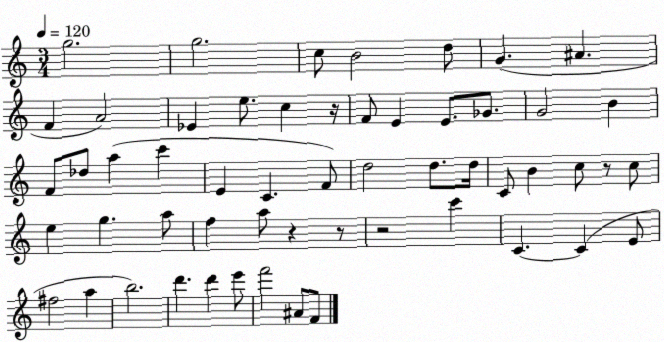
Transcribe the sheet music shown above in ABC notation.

X:1
T:
M:3/4
L:1/8
Q:1/4=120
K:C
g6 | g6 | c B4 d | (G3 ^A3 |
F2 A4) | _E2 =e3/2 c2 z/2 | F E2 E3/2 _G3/2 | G4 B2 |
F _d (a2 c'2 | E2 C3 F) | d4 d3/2 d/2 | C B2 c z c |
e2 g3 a | f2 a z2 z | z4 c'2 | C3- (C2 E |
^f4 a2 | b6) | d'3 d'2 e' | f'4 ^A F |]